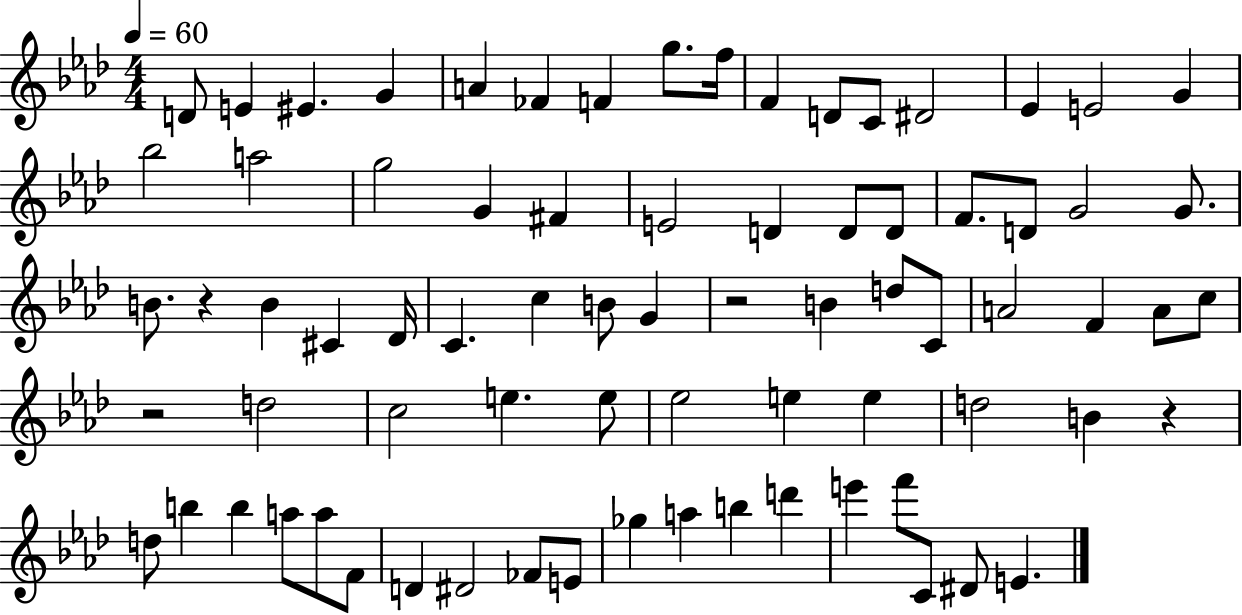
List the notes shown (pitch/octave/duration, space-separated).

D4/e E4/q E#4/q. G4/q A4/q Fb4/q F4/q G5/e. F5/s F4/q D4/e C4/e D#4/h Eb4/q E4/h G4/q Bb5/h A5/h G5/h G4/q F#4/q E4/h D4/q D4/e D4/e F4/e. D4/e G4/h G4/e. B4/e. R/q B4/q C#4/q Db4/s C4/q. C5/q B4/e G4/q R/h B4/q D5/e C4/e A4/h F4/q A4/e C5/e R/h D5/h C5/h E5/q. E5/e Eb5/h E5/q E5/q D5/h B4/q R/q D5/e B5/q B5/q A5/e A5/e F4/e D4/q D#4/h Fb4/e E4/e Gb5/q A5/q B5/q D6/q E6/q F6/e C4/e D#4/e E4/q.